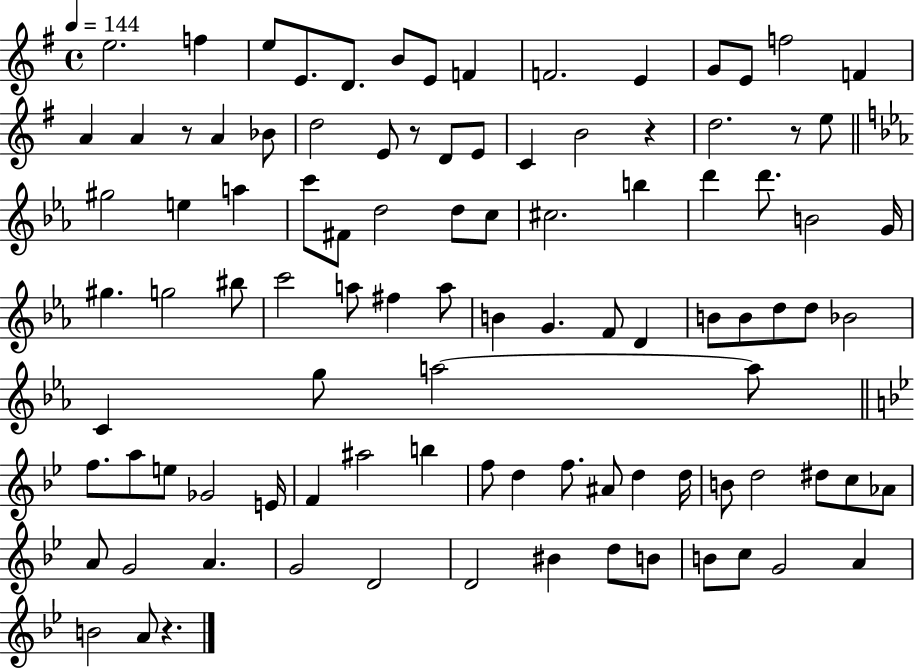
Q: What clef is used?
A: treble